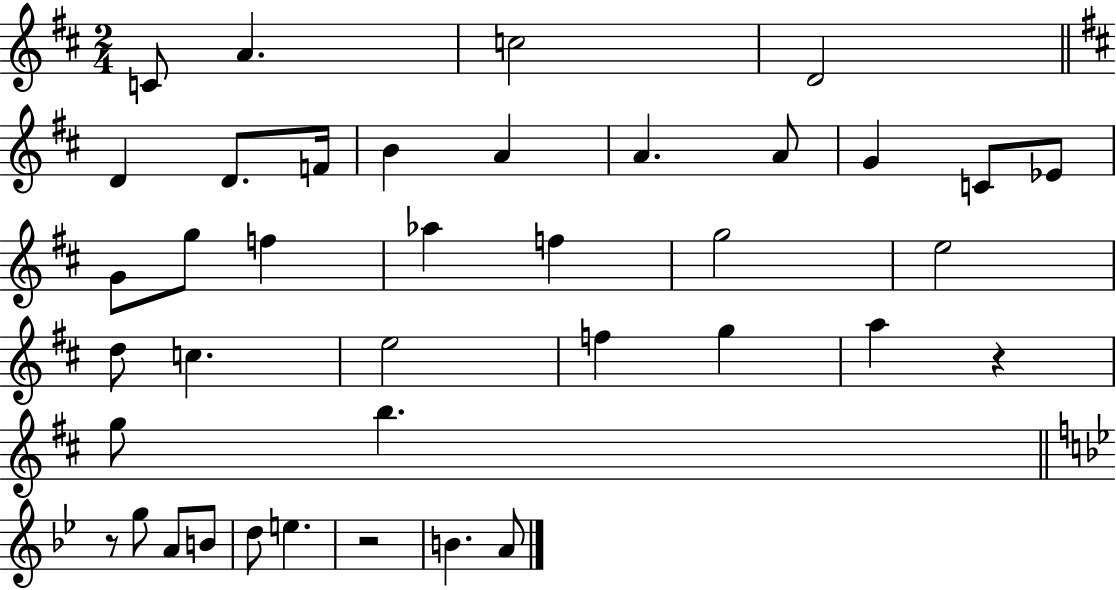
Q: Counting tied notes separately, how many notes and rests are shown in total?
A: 39